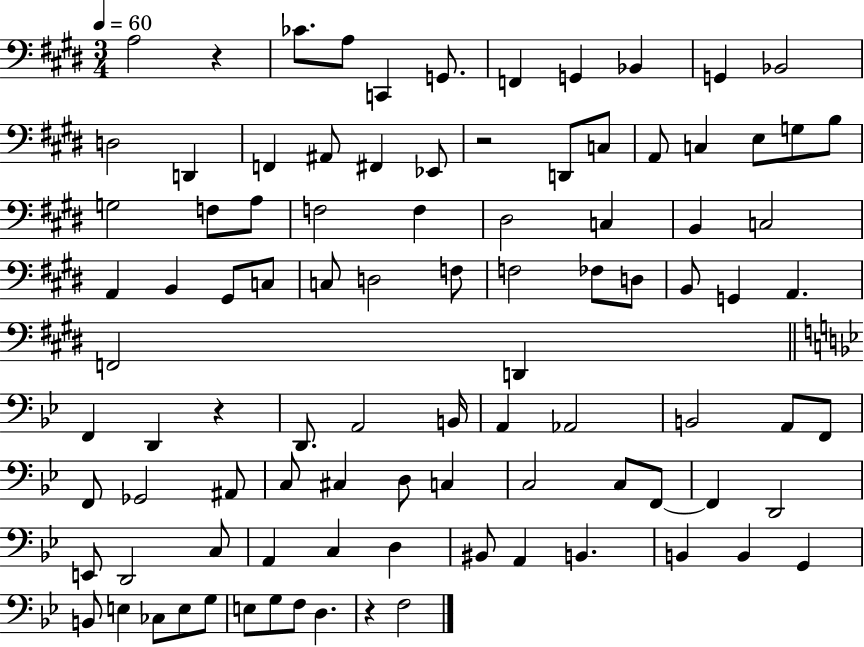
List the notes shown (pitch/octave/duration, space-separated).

A3/h R/q Cb4/e. A3/e C2/q G2/e. F2/q G2/q Bb2/q G2/q Bb2/h D3/h D2/q F2/q A#2/e F#2/q Eb2/e R/h D2/e C3/e A2/e C3/q E3/e G3/e B3/e G3/h F3/e A3/e F3/h F3/q D#3/h C3/q B2/q C3/h A2/q B2/q G#2/e C3/e C3/e D3/h F3/e F3/h Fb3/e D3/e B2/e G2/q A2/q. F2/h D2/q F2/q D2/q R/q D2/e. A2/h B2/s A2/q Ab2/h B2/h A2/e F2/e F2/e Gb2/h A#2/e C3/e C#3/q D3/e C3/q C3/h C3/e F2/e F2/q D2/h E2/e D2/h C3/e A2/q C3/q D3/q B#2/e A2/q B2/q. B2/q B2/q G2/q B2/e E3/q Cb3/e E3/e G3/e E3/e G3/e F3/e D3/q. R/q F3/h